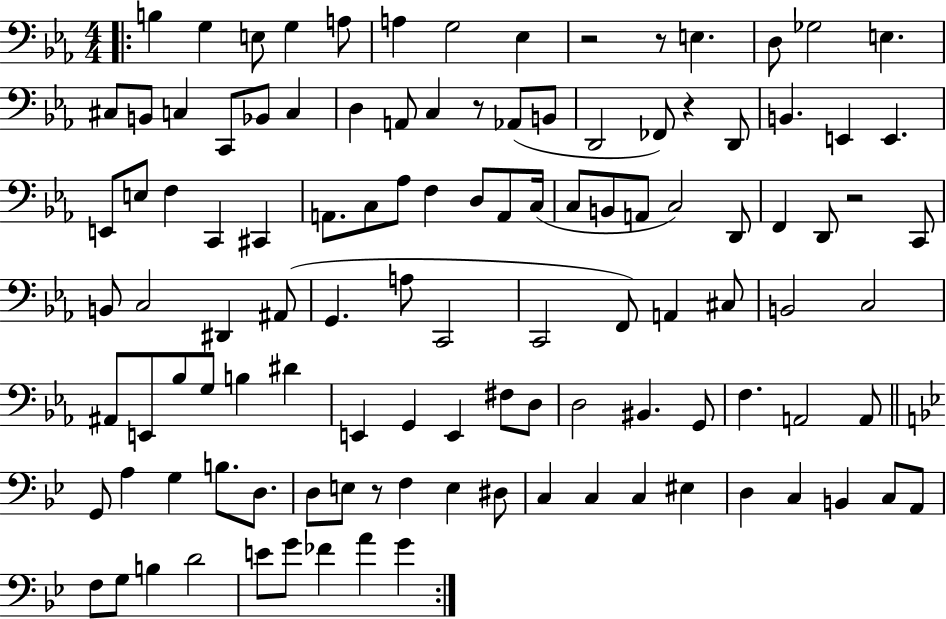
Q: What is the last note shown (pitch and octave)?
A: G4